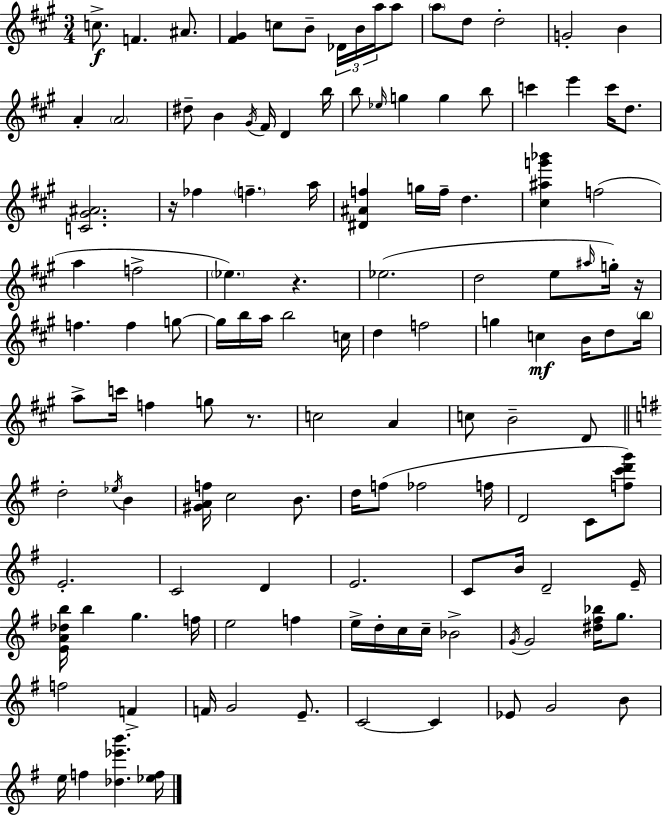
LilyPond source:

{
  \clef treble
  \numericTimeSignature
  \time 3/4
  \key a \major
  c''8.->\f f'4. ais'8. | <fis' gis'>4 c''8 b'8-- \tuplet 3/2 { des'16 b'16 a''16 } a''8 | \parenthesize a''8 d''8 d''2-. | g'2-. b'4 | \break a'4-. \parenthesize a'2 | dis''8-- b'4 \acciaccatura { gis'16 } fis'16 d'4 b''16 | b''8 \grace { ees''16 } g''4 g''4 b''8 | c'''4 e'''4 c'''16 d''8. | \break <c' gis' ais'>2. | r16 fes''4 \parenthesize f''4.-- a''16 | <dis' ais' f''>4 g''16 f''16-- d''4. | <cis'' ais'' g''' bes'''>4 f''2( | \break a''4 f''2-> | \parenthesize ees''4.) r4. | ees''2.( | d''2 e''8 \grace { ais''16 } g''16-.) r16 | \break f''4. f''4 g''8~ | g''16 b''16 a''16 b''2 c''16 | d''4 f''2 | g''4 c''4\mf b'16 d''8 \parenthesize b''16 | \break a''8-> c'''16 f''4 g''8 r8. | c''2 a'4 | c''8 b'2-- d'8 | \bar "||" \break \key e \minor d''2-. \acciaccatura { ees''16 } b'4 | <gis' a' f''>16 c''2 b'8. | d''16 f''8( fes''2 f''16 | d'2 c'8 <f'' c''' d''' g'''>8) | \break e'2.-. | c'2 d'4 | e'2. | c'8 b'16 d'2-- e'16-- | \break <e' a' des'' b''>16 b''4 g''4. f''16 | e''2 f''4 | e''16-> d''16-. c''16 c''16-- bes'2-> | \acciaccatura { g'16 } g'2 <dis'' fis'' bes''>16 g''8. | \break f''2 f'4-> | f'16 g'2 e'8.-- | c'2~ c'4 | ees'8 g'2 b'8 | \break e''16 f''4 <des'' ees''' b'''>4. <ees'' f''>16 | \bar "|."
}